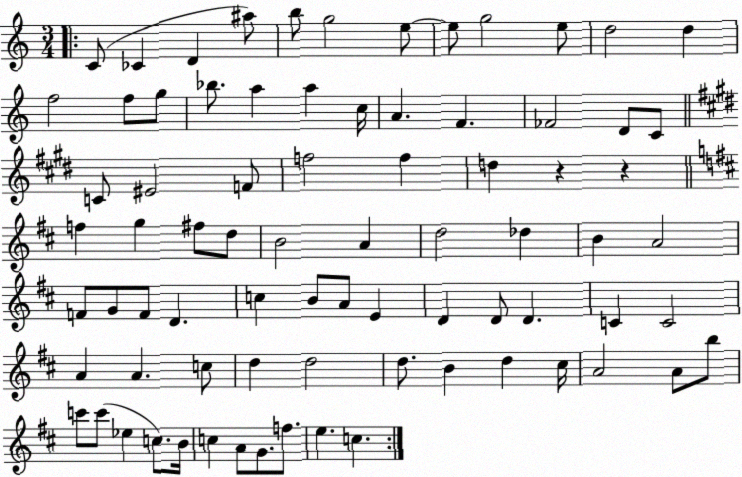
X:1
T:
M:3/4
L:1/8
K:C
|: (C _C2 D2 ^a) | b g4 e- | e g4 e | d4 d2 |
f4 f g | _b3/2 a2 a2 c/2 | A3 F3 | _F4 D C ||
K:E
=C ^E4 =F | =f4 =f2 | =d2 z2 z2 ||
K:Bm
=f2 g2 ^f d | B4 A2 | d4 _d2 | B2 A4 |
=F G =F D3 | =c2 B A E2 | D2 D D3 | =C2 =C4 |
A2 A3 =c | d2 d4 | d3/2 B2 d2 c/2 | A4 A b |
=c' (=c' _e2 =c3/2) B/2 | =c2 A G3/2 =f3/2 | e3 =c3 :|